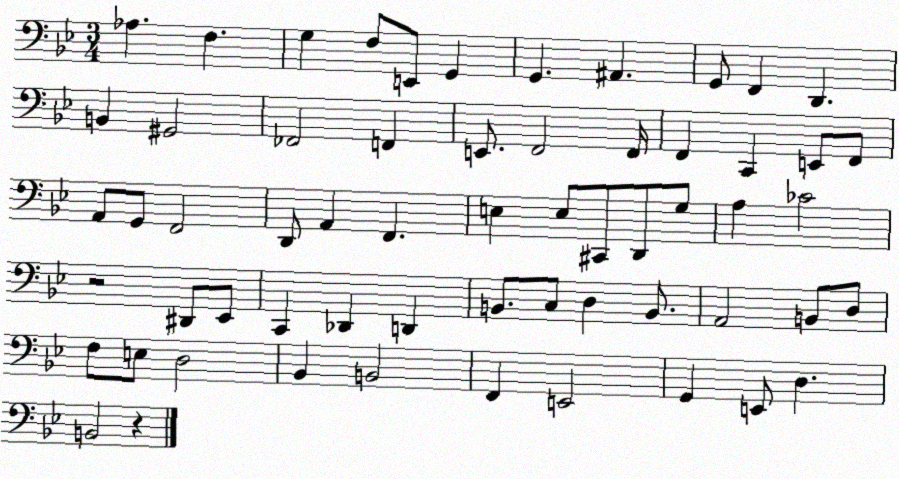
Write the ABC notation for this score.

X:1
T:
M:3/4
L:1/8
K:Bb clef=bass
_A,3 F,3 | G,2 F, =E,, G,,2 | G,,3 ^A,,3 | G,, F,,2 D,,3 |
=B,,2 ^G,,4 | _F,,4 =F,,2 | =E,,3/2 F,,4 F,,/2 | F,,2 C,,2 =E,, F,, |
A,, G,, F,,4 | D,, A,,2 F,,3 | =E,2 =E, ^C,, D,, G, | A,2 _C4 |
z4 ^D,, E,, | C,,2 _D,,2 =D,,2 | =B,,3/2 C, D,2 =B,,3/2 | A,,4 =B,, D, |
F, =E, D,4 | B,,2 =B,,4 | F,,2 =E,,4 | G,,2 =E,, D,3 |
=B,,4 z2 |]